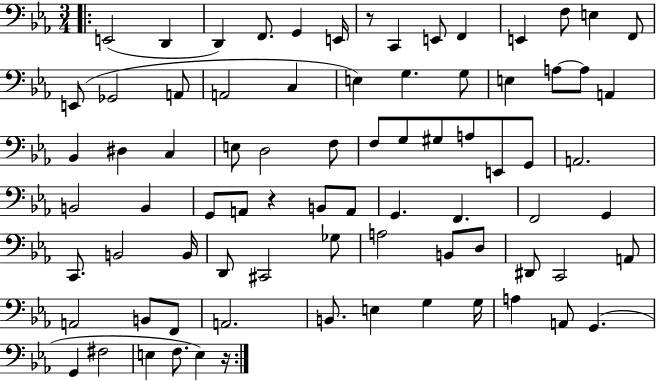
{
  \clef bass
  \numericTimeSignature
  \time 3/4
  \key ees \major
  \repeat volta 2 { \bar ".|:" e,2( d,4 | d,4) f,8. g,4 e,16 | r8 c,4 e,8 f,4 | e,4 f8 e4 f,8 | \break e,8( ges,2 a,8 | a,2 c4 | e4) g4. g8 | e4 a8~ a8 a,4 | \break bes,4 dis4 c4 | e8 d2 f8 | f8 g8 gis8 a8 e,8 g,8 | a,2. | \break b,2 b,4 | g,8 a,8 r4 b,8 a,8 | g,4. f,4. | f,2 g,4 | \break c,8. b,2 b,16 | d,8 cis,2 ges8 | a2 b,8 d8 | dis,8 c,2 a,8 | \break a,2 b,8 f,8 | a,2. | b,8. e4 g4 g16 | a4 a,8 g,4.( | \break g,4 fis2 | e4 f8. e4) r16 | }
}